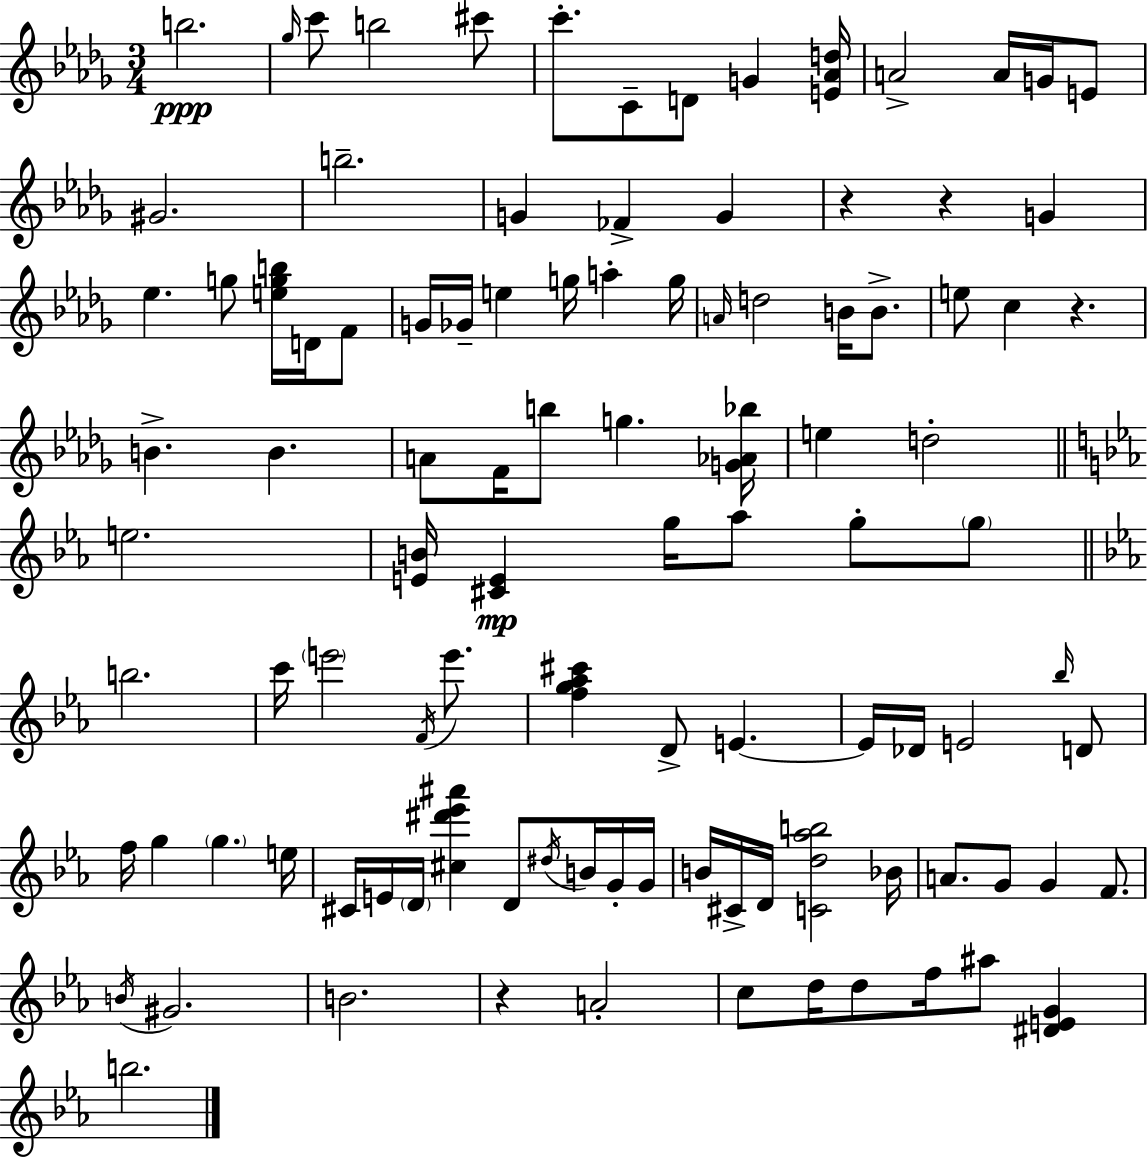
{
  \clef treble
  \numericTimeSignature
  \time 3/4
  \key bes \minor
  b''2.\ppp | \grace { ges''16 } c'''8 b''2 cis'''8 | c'''8.-. c'8-- d'8 g'4 <e' aes' d''>16 | a'2-> a'16 g'16 e'8 | \break gis'2. | b''2.-- | g'4 fes'4-> g'4 | r4 r4 g'4 | \break ees''4. g''8 <e'' g'' b''>16 d'16 f'8 | g'16 ges'16-- e''4 g''16 a''4-. g''16 | \grace { a'16 } d''2 b'16 b'8.-> | e''8 c''4 r4. | \break b'4.-> b'4. | a'8 f'16 b''8 g''4. <g' aes' bes''>16 | e''4 d''2-. | \bar "||" \break \key ees \major e''2. | <e' b'>16 <cis' e'>4\mp g''16 aes''8 g''8-. \parenthesize g''8 | \bar "||" \break \key c \minor b''2. | c'''16 \parenthesize e'''2 \acciaccatura { f'16 } e'''8. | <f'' g'' aes'' cis'''>4 d'8-> e'4.~ | e'16 des'16 e'2 \grace { bes''16 } d'8 | \break f''16 g''4 \parenthesize g''4. e''16 | cis'16 e'16 \parenthesize d'16 <cis'' dis''' ees''' ais'''>4 d'8 \acciaccatura { dis''16 } b'16 g'16-. g'16 | b'16 cis'16-> d'16 <c' d'' aes'' b''>2 bes'16 | a'8. g'8 g'4 f'8. | \break \acciaccatura { b'16 } gis'2. | b'2. | r4 a'2-. | c''8 d''16 d''8 f''16 ais''8 <dis' e' g'>4 | \break b''2. | \bar "|."
}